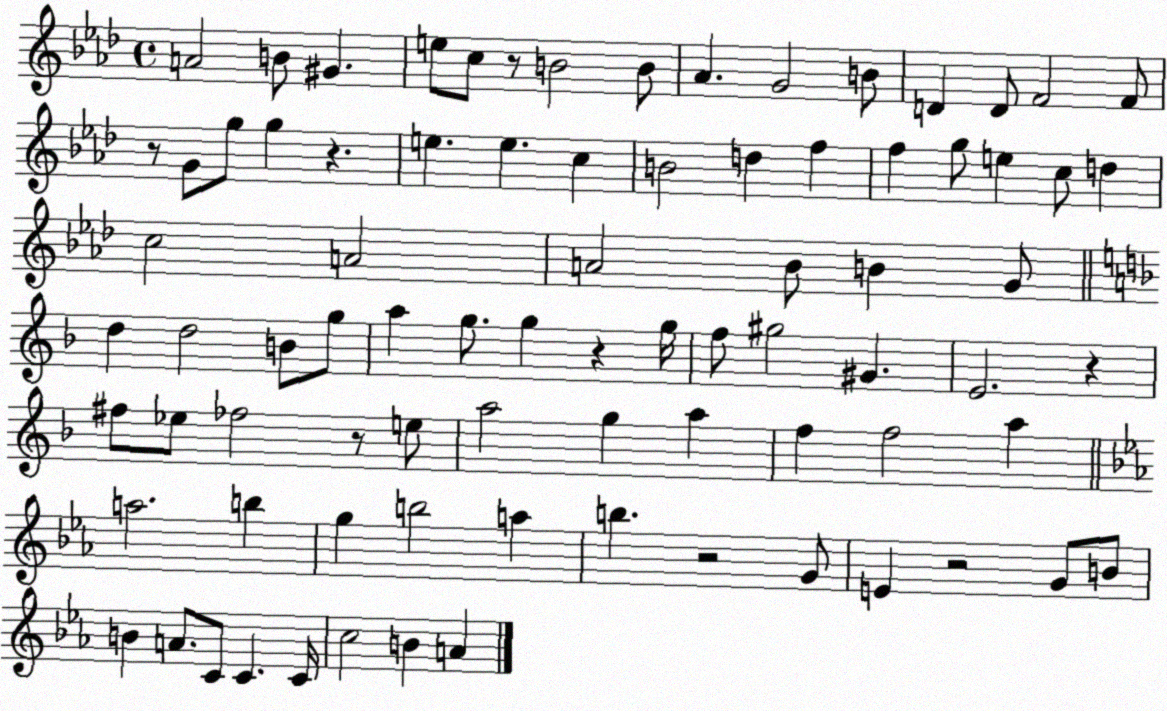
X:1
T:
M:C
L:1/8
K:Ab
=A4 =B ^G3 | =e c z =B4 =B | A3 G4 =B | =D2 =D F4 F |
z G g g2 z3 | =e3 =e3 c2 | =B4 =d2 f2 | f2 g =e2 c =d2 |
c4 =A4 | =A4 B =B2 G ||
K:F
d2 d4 =B g | a2 g3/2 g2 z2 g/2 | f ^g4 ^G3 | E6 z2 |
^f _e _f4 z =e | a4 g2 a2 | f2 f4 a2 ||
K:Cm
=a6 =b2 | g2 =b4 =a2 | =b3 z4 G | =E2 z4 G =B |
=B2 =A3/2 C C3 C/2 | c4 =B2 =A2 |]